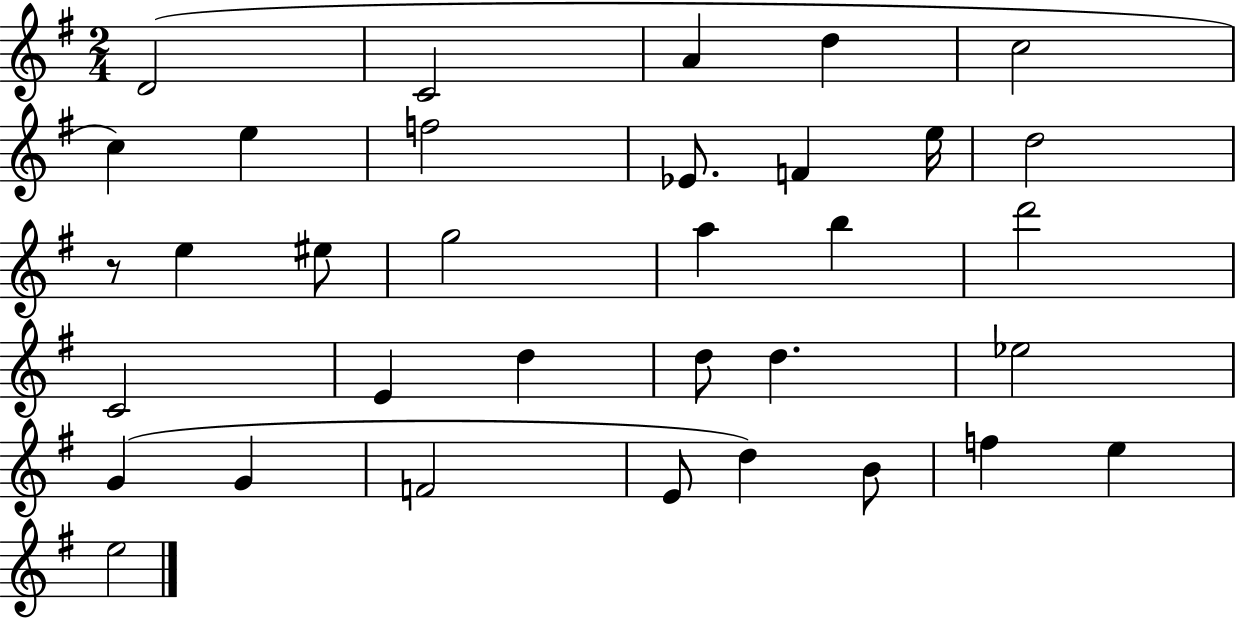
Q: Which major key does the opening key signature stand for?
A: G major